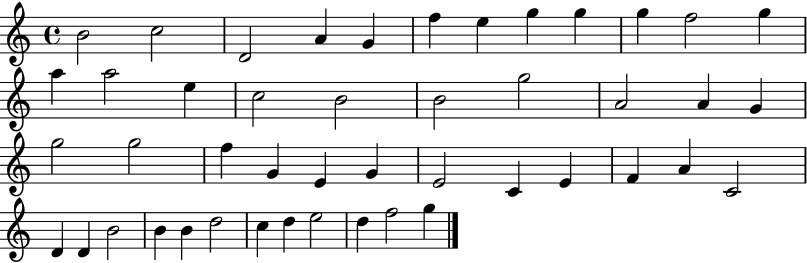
{
  \clef treble
  \time 4/4
  \defaultTimeSignature
  \key c \major
  b'2 c''2 | d'2 a'4 g'4 | f''4 e''4 g''4 g''4 | g''4 f''2 g''4 | \break a''4 a''2 e''4 | c''2 b'2 | b'2 g''2 | a'2 a'4 g'4 | \break g''2 g''2 | f''4 g'4 e'4 g'4 | e'2 c'4 e'4 | f'4 a'4 c'2 | \break d'4 d'4 b'2 | b'4 b'4 d''2 | c''4 d''4 e''2 | d''4 f''2 g''4 | \break \bar "|."
}